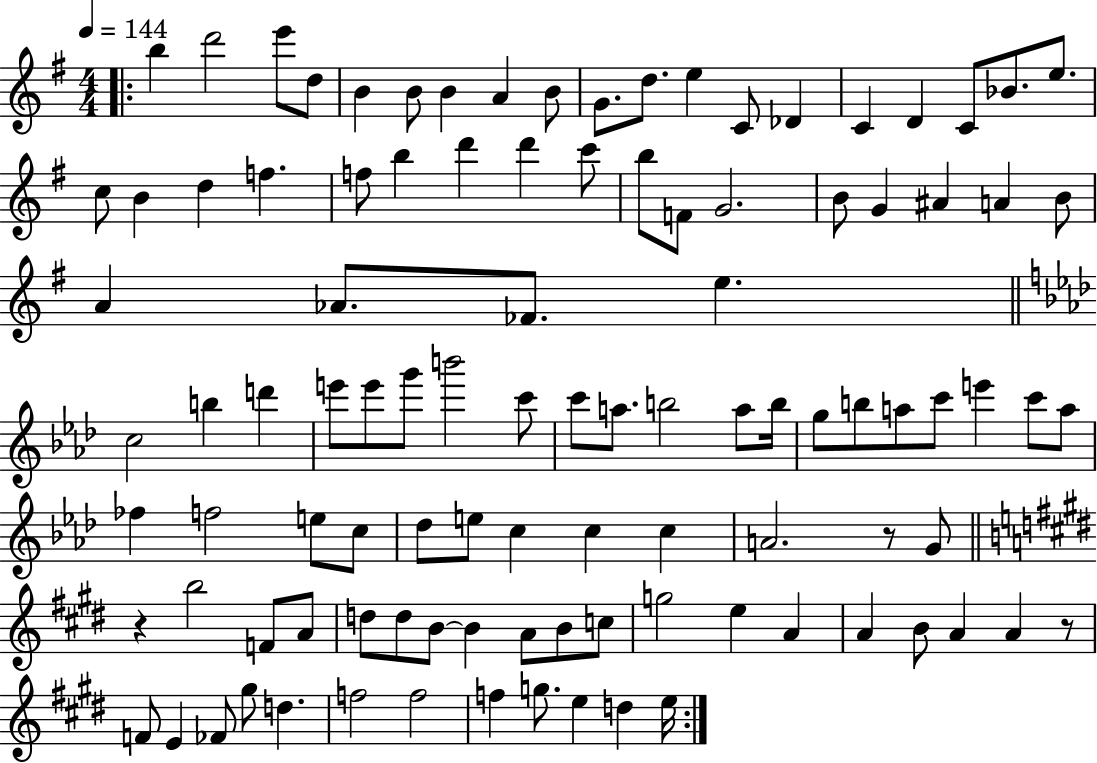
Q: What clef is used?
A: treble